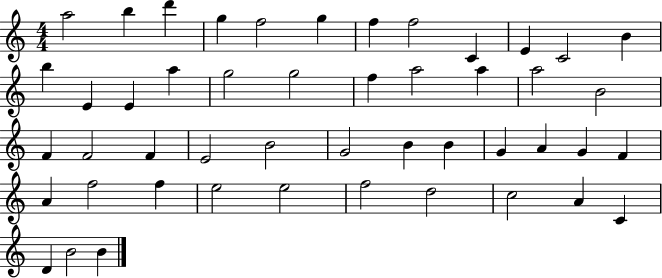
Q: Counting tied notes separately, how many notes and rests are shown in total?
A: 48